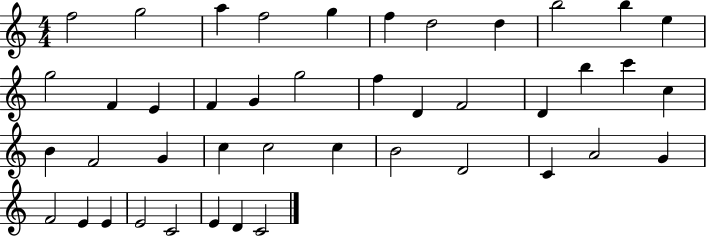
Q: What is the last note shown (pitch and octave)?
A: C4